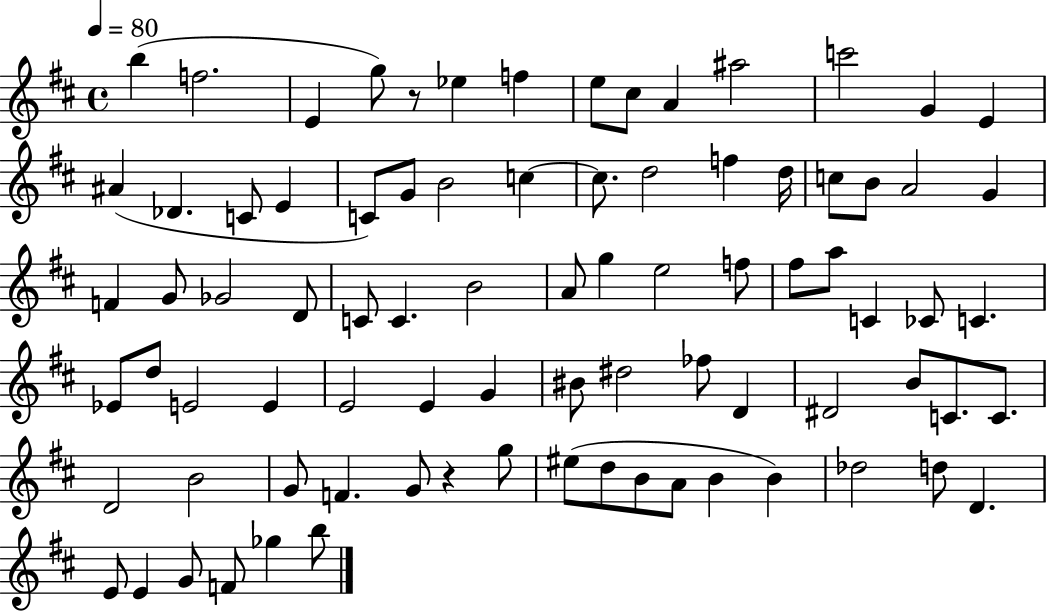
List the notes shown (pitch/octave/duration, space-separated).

B5/q F5/h. E4/q G5/e R/e Eb5/q F5/q E5/e C#5/e A4/q A#5/h C6/h G4/q E4/q A#4/q Db4/q. C4/e E4/q C4/e G4/e B4/h C5/q C5/e. D5/h F5/q D5/s C5/e B4/e A4/h G4/q F4/q G4/e Gb4/h D4/e C4/e C4/q. B4/h A4/e G5/q E5/h F5/e F#5/e A5/e C4/q Cb4/e C4/q. Eb4/e D5/e E4/h E4/q E4/h E4/q G4/q B#4/e D#5/h Fb5/e D4/q D#4/h B4/e C4/e. C4/e. D4/h B4/h G4/e F4/q. G4/e R/q G5/e E#5/e D5/e B4/e A4/e B4/q B4/q Db5/h D5/e D4/q. E4/e E4/q G4/e F4/e Gb5/q B5/e